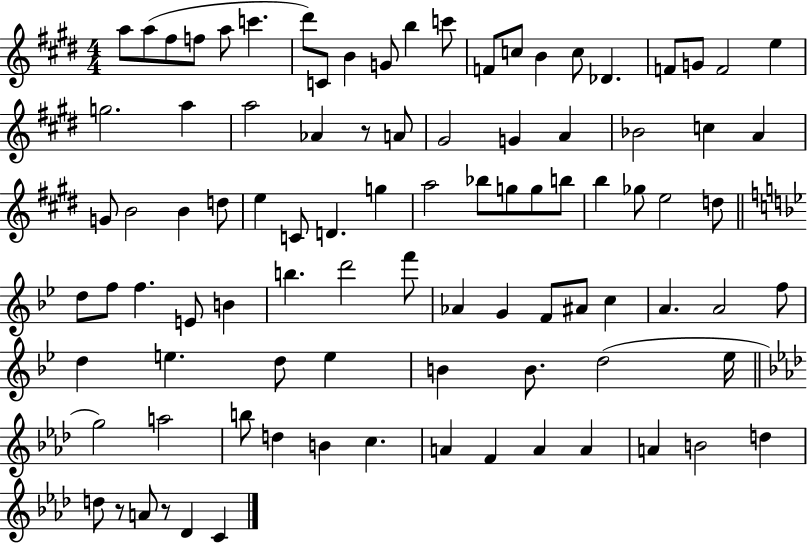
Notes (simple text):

A5/e A5/e F#5/e F5/e A5/e C6/q. D#6/e C4/e B4/q G4/e B5/q C6/e F4/e C5/e B4/q C5/e Db4/q. F4/e G4/e F4/h E5/q G5/h. A5/q A5/h Ab4/q R/e A4/e G#4/h G4/q A4/q Bb4/h C5/q A4/q G4/e B4/h B4/q D5/e E5/q C4/e D4/q. G5/q A5/h Bb5/e G5/e G5/e B5/e B5/q Gb5/e E5/h D5/e D5/e F5/e F5/q. E4/e B4/q B5/q. D6/h F6/e Ab4/q G4/q F4/e A#4/e C5/q A4/q. A4/h F5/e D5/q E5/q. D5/e E5/q B4/q B4/e. D5/h Eb5/s G5/h A5/h B5/e D5/q B4/q C5/q. A4/q F4/q A4/q A4/q A4/q B4/h D5/q D5/e R/e A4/e R/e Db4/q C4/q